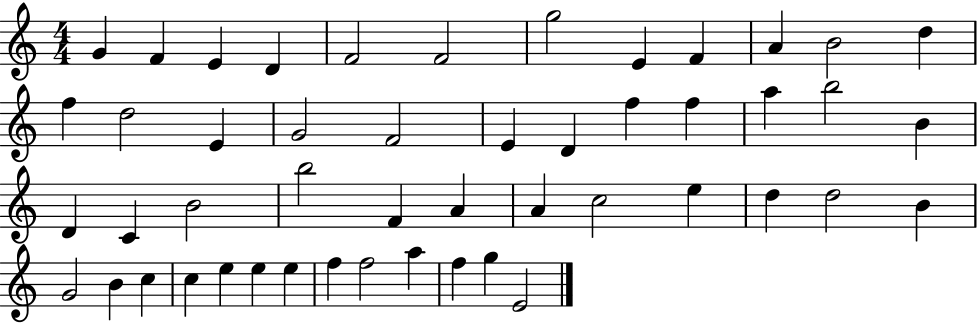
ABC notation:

X:1
T:
M:4/4
L:1/8
K:C
G2 F2 E2 D2 | F4 F4 | g4 E2 F2 | A2 B4 d2 |
f2 d4 E2 | G4 F4 | E2 D2 f2 f2 | a2 b4 B2 |
D2 C2 B4 | b4 F2 A2 | A2 c4 e2 | d2 d4 B2 |
G4 B2 c2 | c2 e2 e2 e2 | f2 f4 a2 | f2 g2 E4 |]